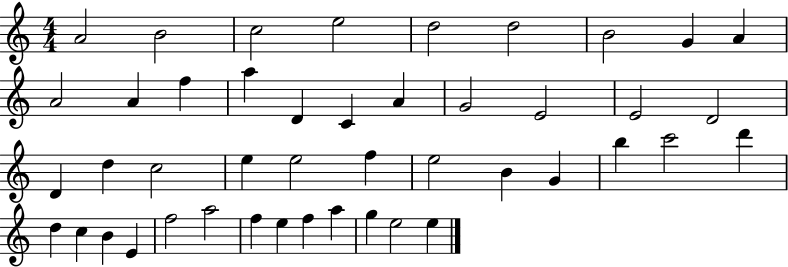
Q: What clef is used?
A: treble